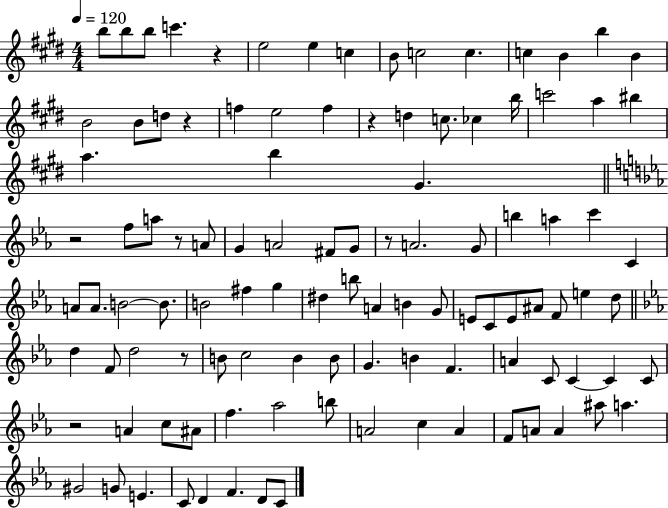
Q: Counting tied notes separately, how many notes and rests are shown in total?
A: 107